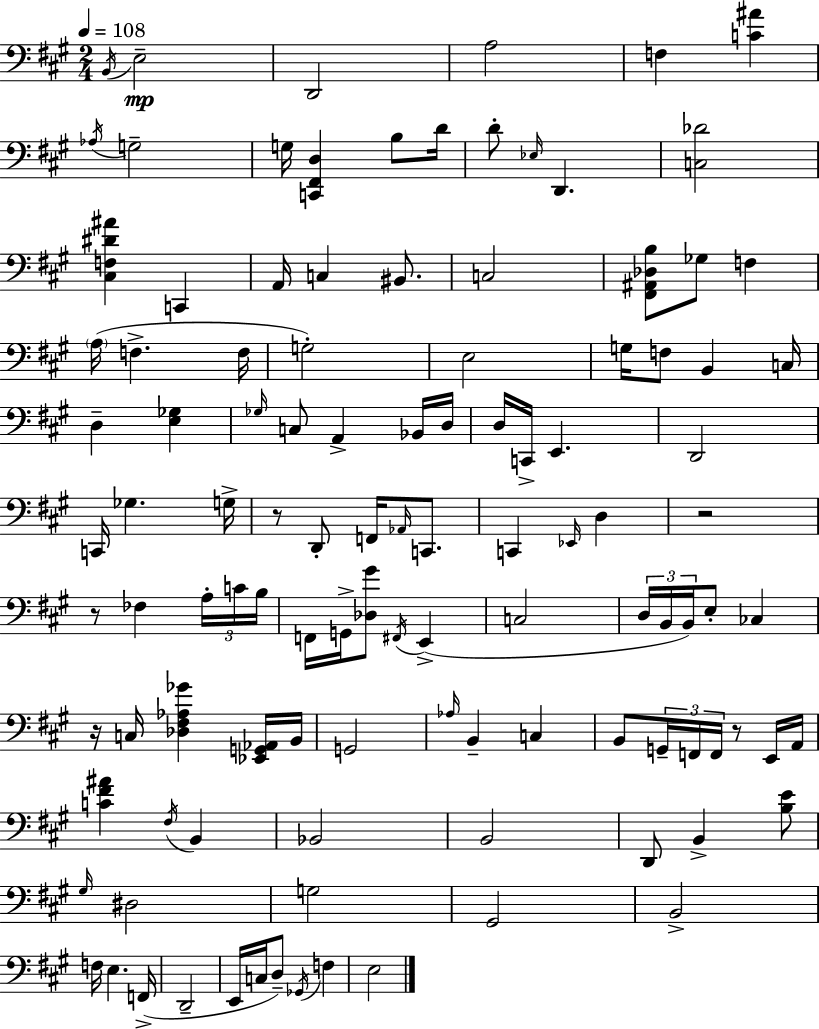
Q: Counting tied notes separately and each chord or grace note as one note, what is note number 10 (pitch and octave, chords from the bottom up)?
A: [C2,F#2,D3]